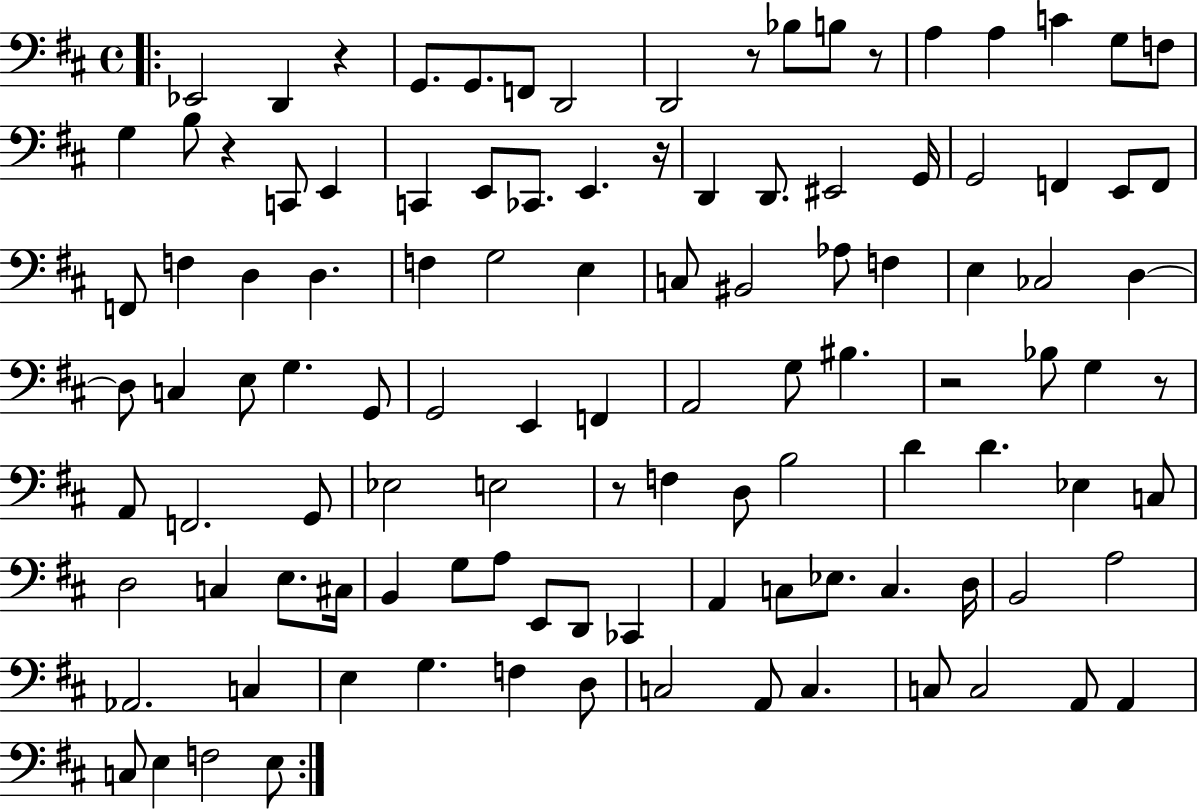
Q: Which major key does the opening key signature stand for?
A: D major